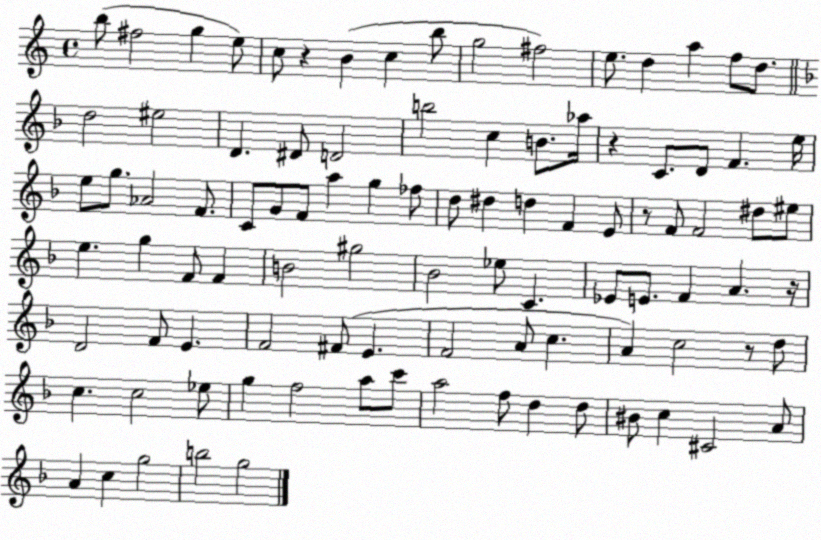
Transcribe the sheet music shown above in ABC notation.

X:1
T:
M:C
L:1/8
K:C
(b ^f4 g2 e) | c z2 (B2 c2 b | g4 ^f4) | e3/2 d2 a2 f d3/2 ||
K:Dm
d4 ^e4 | D3 ^D =D4 | =b4 c2 =B3/2 _a/2 | z2 C3/2 D F3 e/2 |
e g3/2 _A4 F3/2 | C G F a2 g2 _f | d ^d2 =d2 F2 E | z F F4 ^d ^e |
e3 g2 F F2 | =B4 ^g4 | B4 _e C3 | _E =E3/2 F2 A3 z/2 |
D4 F E3 | F4 (^F E3 | F4 A c3 | A2) c4 z d |
c3 c4 _e | g2 f4 a c' | a4 f d2 d | ^B c2 ^C4 A |
A2 c2 g4 | =b4 g4 |]